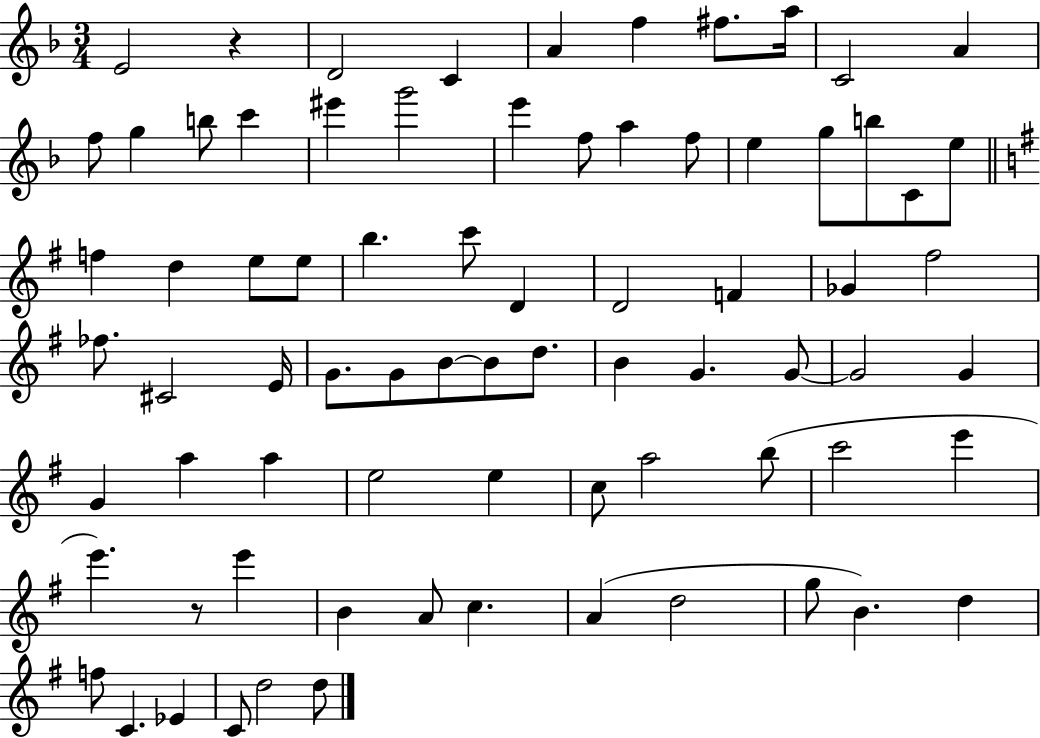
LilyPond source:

{
  \clef treble
  \numericTimeSignature
  \time 3/4
  \key f \major
  e'2 r4 | d'2 c'4 | a'4 f''4 fis''8. a''16 | c'2 a'4 | \break f''8 g''4 b''8 c'''4 | eis'''4 g'''2 | e'''4 f''8 a''4 f''8 | e''4 g''8 b''8 c'8 e''8 | \break \bar "||" \break \key e \minor f''4 d''4 e''8 e''8 | b''4. c'''8 d'4 | d'2 f'4 | ges'4 fis''2 | \break fes''8. cis'2 e'16 | g'8. g'8 b'8~ b'8 d''8. | b'4 g'4. g'8~ | g'2 g'4 | \break g'4 a''4 a''4 | e''2 e''4 | c''8 a''2 b''8( | c'''2 e'''4 | \break e'''4.) r8 e'''4 | b'4 a'8 c''4. | a'4( d''2 | g''8 b'4.) d''4 | \break f''8 c'4. ees'4 | c'8 d''2 d''8 | \bar "|."
}